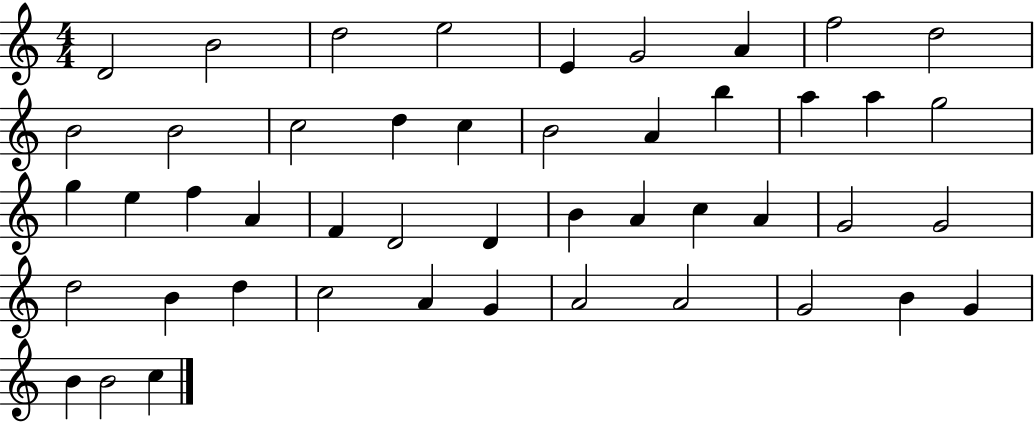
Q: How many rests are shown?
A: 0